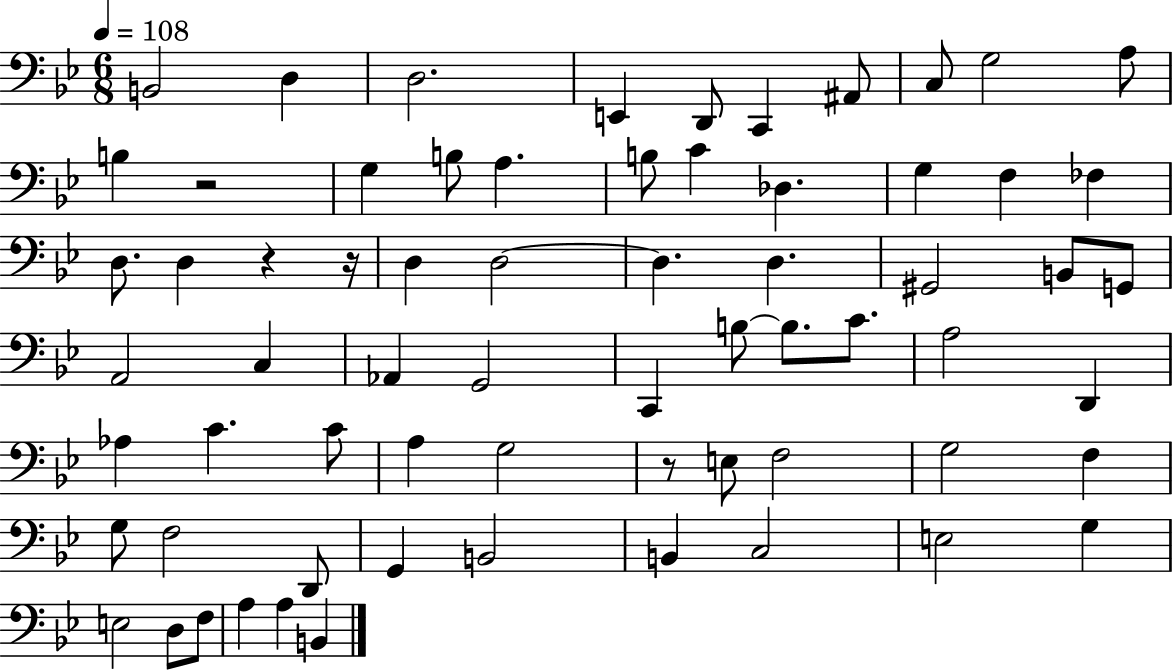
{
  \clef bass
  \numericTimeSignature
  \time 6/8
  \key bes \major
  \tempo 4 = 108
  b,2 d4 | d2. | e,4 d,8 c,4 ais,8 | c8 g2 a8 | \break b4 r2 | g4 b8 a4. | b8 c'4 des4. | g4 f4 fes4 | \break d8. d4 r4 r16 | d4 d2~ | d4. d4. | gis,2 b,8 g,8 | \break a,2 c4 | aes,4 g,2 | c,4 b8~ b8. c'8. | a2 d,4 | \break aes4 c'4. c'8 | a4 g2 | r8 e8 f2 | g2 f4 | \break g8 f2 d,8 | g,4 b,2 | b,4 c2 | e2 g4 | \break e2 d8 f8 | a4 a4 b,4 | \bar "|."
}